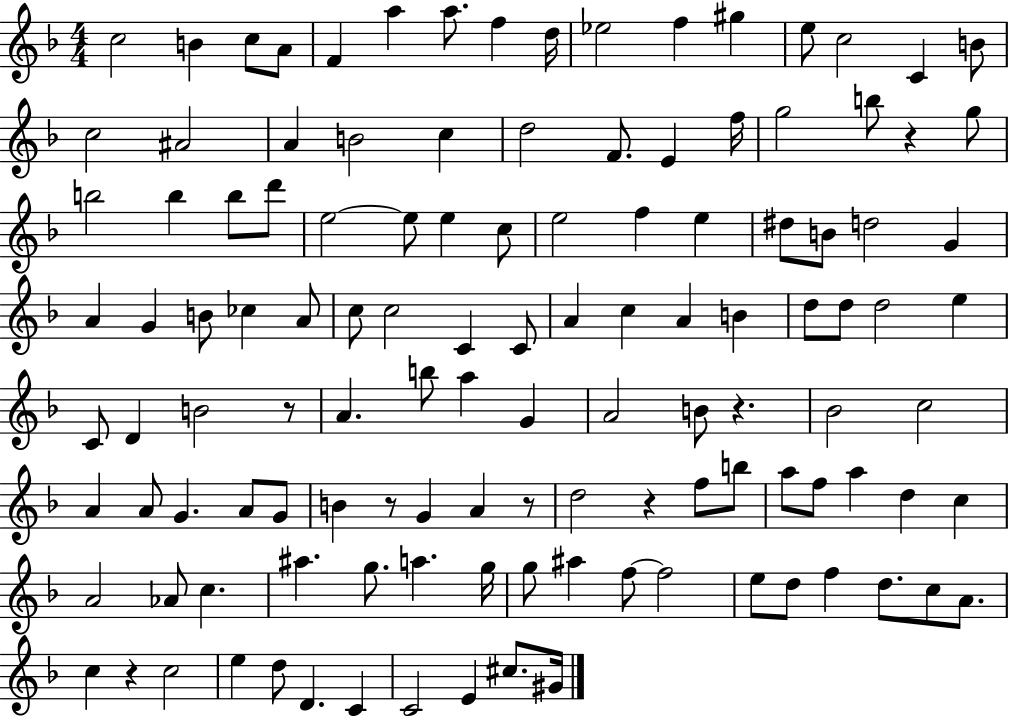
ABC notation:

X:1
T:
M:4/4
L:1/8
K:F
c4 =B2 c A | F2 a2 a3/2 f2 d/2 | _e4 f2 ^g2 | e c4 C2 =B |
c4 ^A4 | A2 =B4 c2 | d4 F3/2 E2 f/2 | g4 =b z2 g |
=b4 =b2 =b d' | e4- e e2 c | e4 f2 e2 | ^d =B =d4 G2 |
A2 G2 =B _c2 A | c c4 C2 C | A2 c2 A2 =B2 | d d d4 e2 |
C D2 =B4 z | A3 =b a2 G2 | A4 =B z3 | B4 c4 |
A2 A G3 A G | =B2 z G2 A2 z | d4 z2 f =b | a f a2 d2 c2 |
A4 _A c3 | ^a3 g3/2 =a3 g/2 | g ^a2 f- f4 | e d f2 d3/2 c A3/2 |
c2 z2 c4 | e2 d D3 C2 | C4 E2 ^c3/2 ^G/2 |]